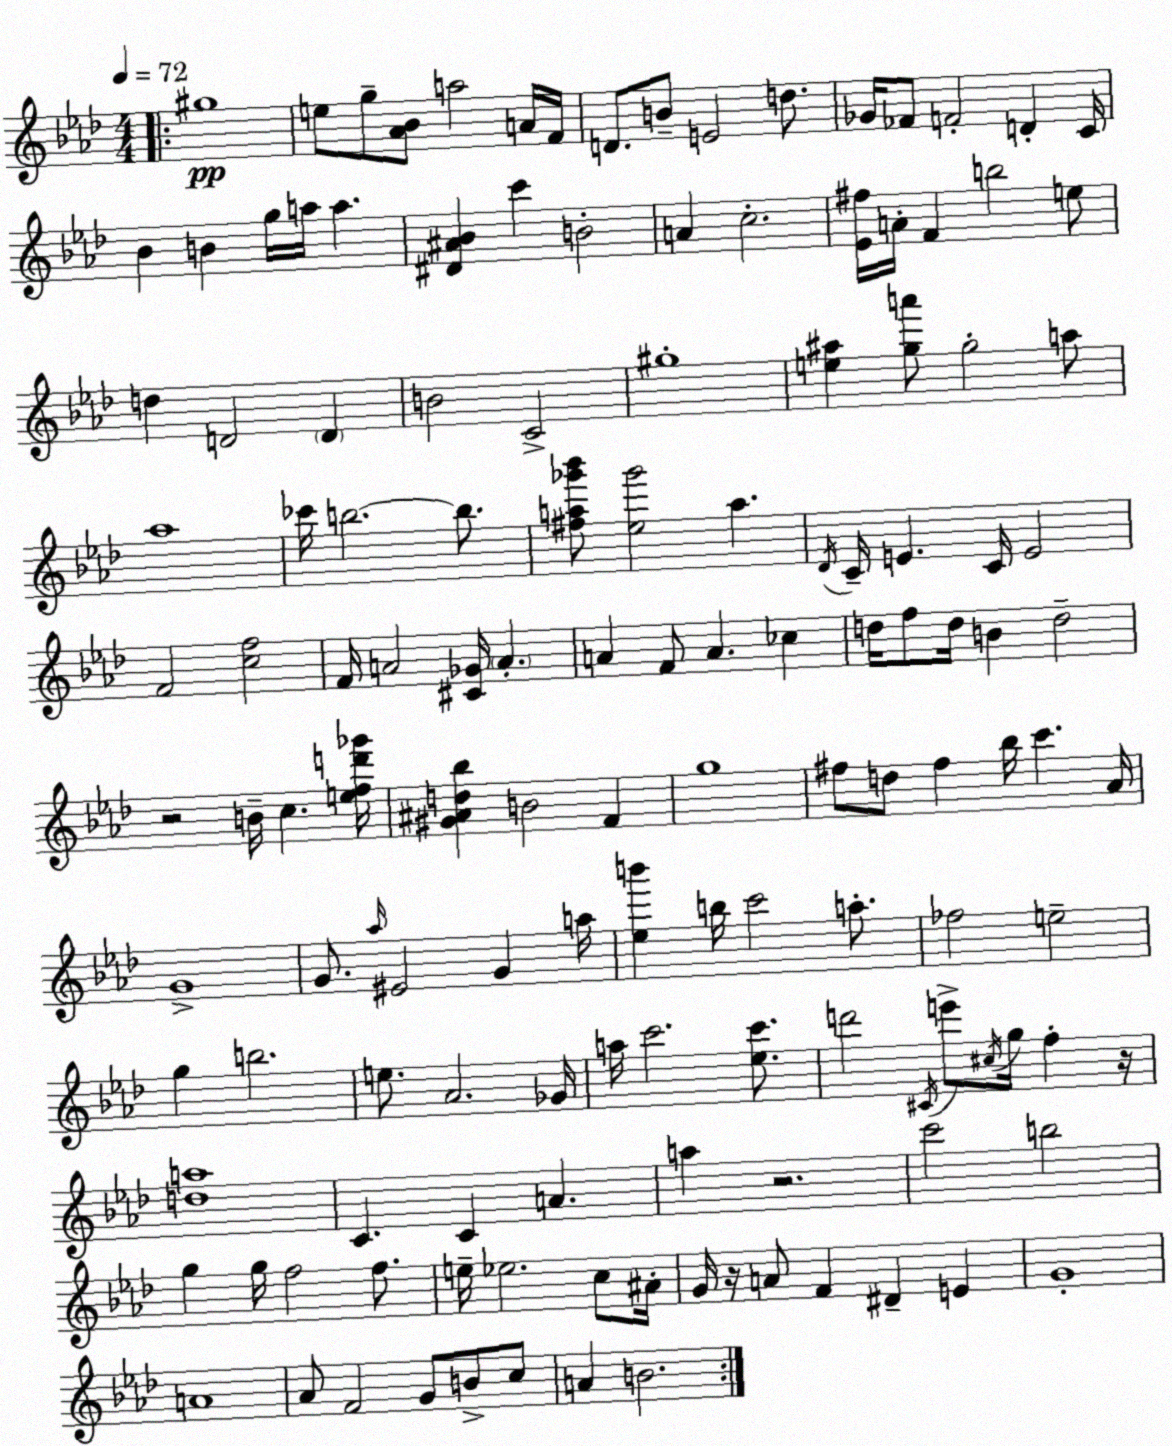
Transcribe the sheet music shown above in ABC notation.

X:1
T:
M:4/4
L:1/8
Q:1/4=72
K:Fm
|: !pp!^g8 | =e !tenuto!g [AB] =a4 =A/2 F/2 | =D3/2 !tenuto!=B =E4 =d3/2 | _G/2 _F .=F4 .=D2 C/2 |
B2 =B2 g/2 =a/2 =a3 | [^D^AB]2 c'2 .=B4 | =A2 .c6 | [E^f]/2 .=A/2 =F2 =b4 =e |
=d2 =D4 =D2 | =B4 !accent!C4 | .^g8 | [=e^a]2 [g=a'] .g4 =a |
a8 | _c'/2 =b6- =b3/2 | [^f=a_g'b'] [e_g']4 =a3 | {/D/2} !tenuto!C/2 =E3 C/2 =E4 |
F4 [cf]4 | F/2 =A4 [^C_G]/2 .=A3 | =A2 F =A3 _c2 | =d/2 f =d/2 =B2 !tenuto!=d4 |
z4 !tenuto!=B/2 c3 [=ef=d'_g']/2 | [^G^A=db]2 =B4 F2 | g8 | ^f =d ^f2 b/2 c'3 A/2 |
!accent!G8 | G3/2 {a/2} ^E4 G2 =a/2 | [e=b']2 =b/2 c'4 .=a3/2 | _f4 !tenuto!=e4 |
g2 =b6 | =e3/2 A6 _G/2 | =a/2 c'6 [ec']3/2 | =d'4 {/^C/2} !accent!=e' {/^c/2} g/2 .f2 z/2 |
[=d=a]8 | C3 C2 =A3 | =a2 z6 | c'4 =b4 |
g2 g/2 f4 f3/2 | !tenuto!=e/2 _e6 c .^A/2 | G/2 z/2 =A F2 !tenuto!^D2 =E2 | .G8 |
=A8 | A F4 G !accent!=B c | =A2 =B6 :|